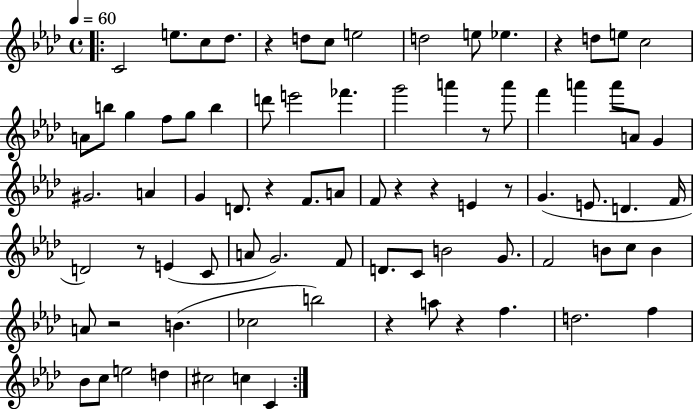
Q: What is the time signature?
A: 4/4